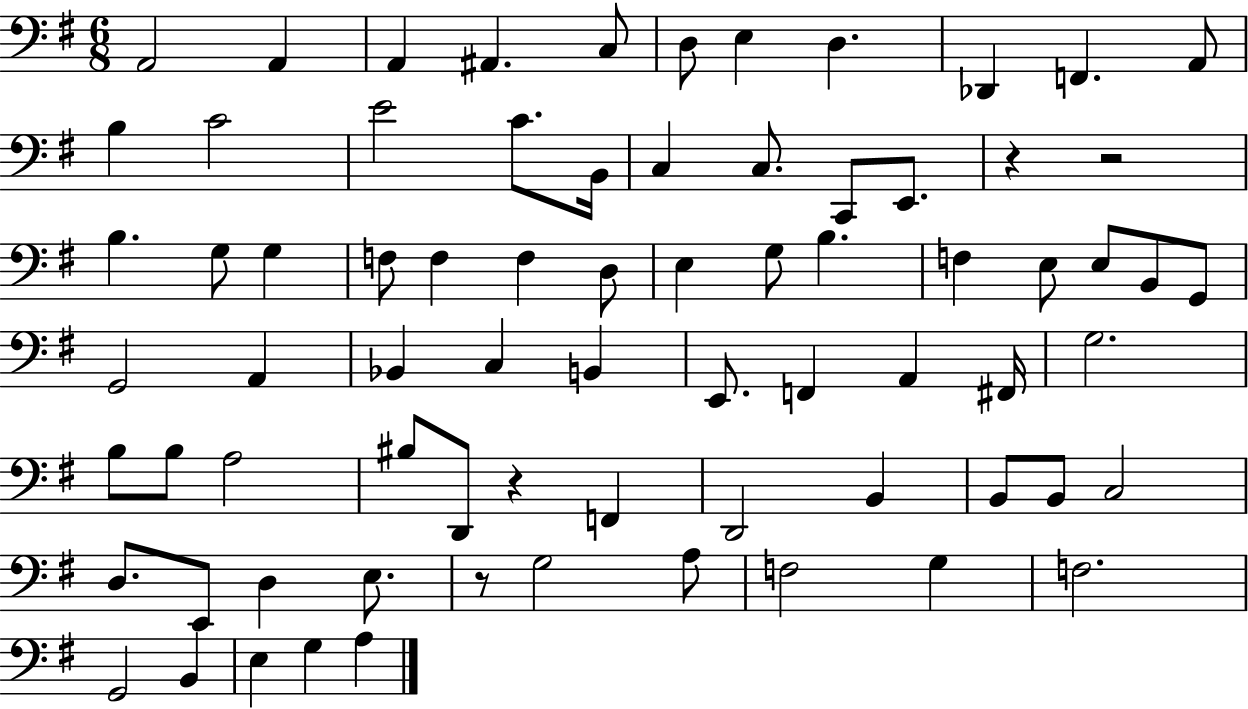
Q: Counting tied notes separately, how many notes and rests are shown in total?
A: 74